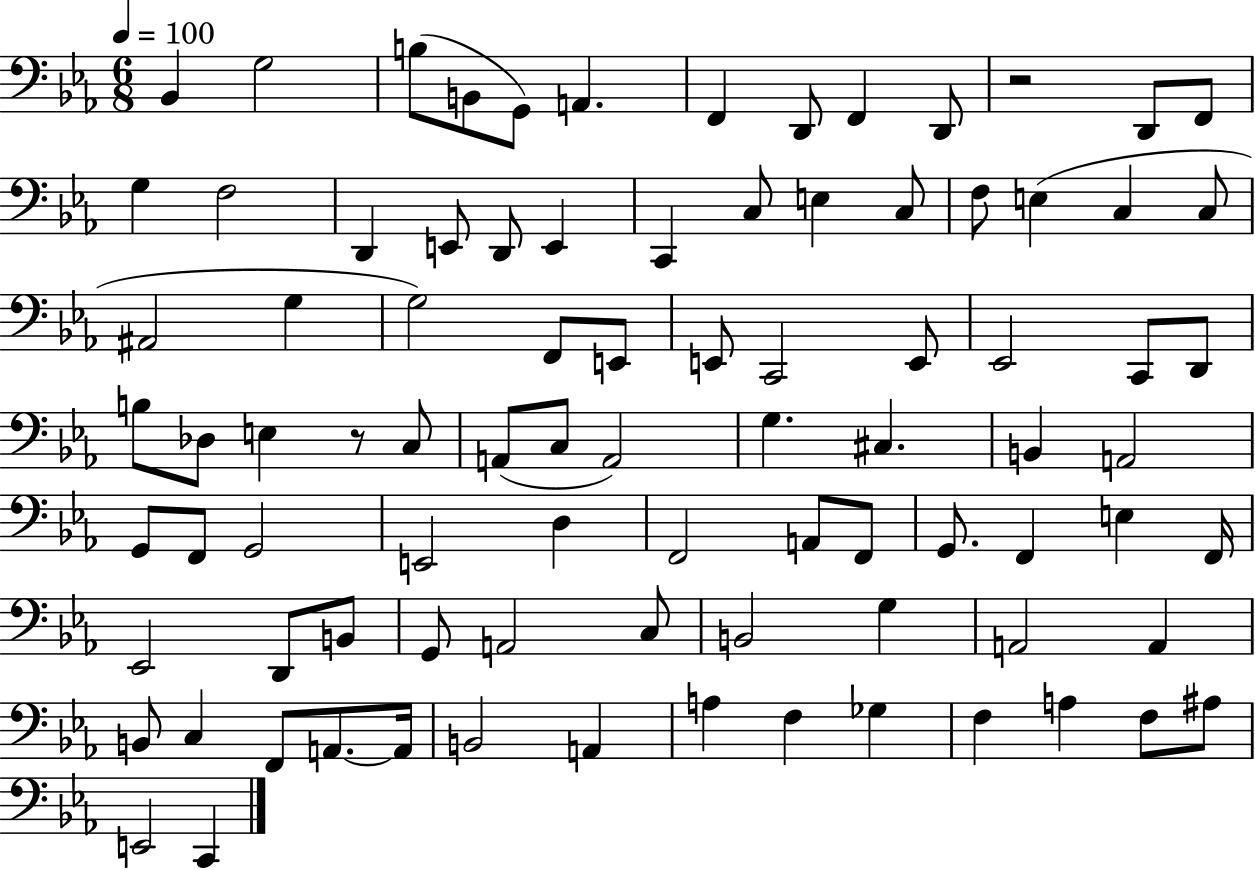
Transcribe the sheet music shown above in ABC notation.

X:1
T:
M:6/8
L:1/8
Q:1/4=100
K:Eb clef=bass
B,,2 G,4 | (=B, =B,, G,,) =A,,3 | F,,2 D,, F,,2 D,, | z4 D,, F,, |
G,2 F,4 | D,,2 =E,, D,, =E,,2 | C,,2 C, =E,2 C, | F, (=E,2 C,2 C, |
^A,,4 G,2 | G,4) F,, =E,, | =E,, C,,4 =E,, | E,,4 C,, D,, |
=B, _D, =E,2 z C, | (=A,, C, =A,,4) | G,3 ^C,3 | =B,,2 =A,,4 |
G,, F,, G,,4 | =E,,4 D,2 | F,,4 =A,, F,, | G,,3/2 F,,2 =E,2 F,,/2 |
E,,4 D,, =B,, | G,, =A,,4 C, | =B,,4 G,2 | =A,,4 =A,,2 |
=B,, C,2 F,, =A,,3/2- =A,,/2 | =B,,4 =A,,2 | =A,2 F,2 _G,2 | F,2 =A,2 F, ^A, |
=E,,4 C,,2 |]